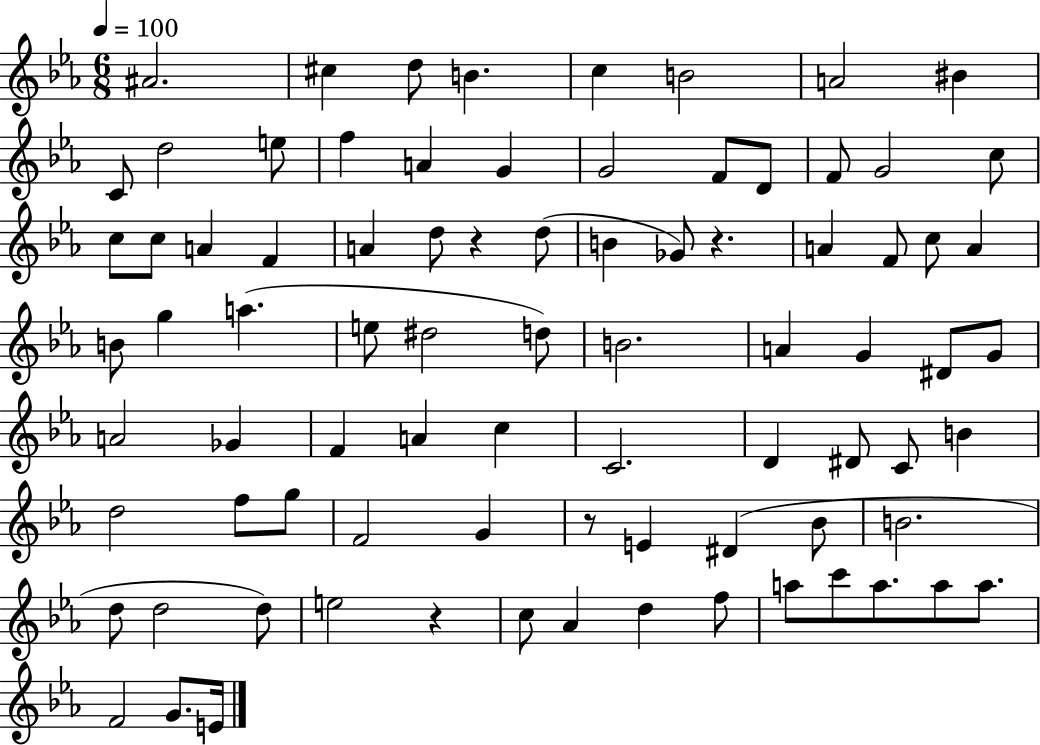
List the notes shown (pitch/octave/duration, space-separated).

A#4/h. C#5/q D5/e B4/q. C5/q B4/h A4/h B#4/q C4/e D5/h E5/e F5/q A4/q G4/q G4/h F4/e D4/e F4/e G4/h C5/e C5/e C5/e A4/q F4/q A4/q D5/e R/q D5/e B4/q Gb4/e R/q. A4/q F4/e C5/e A4/q B4/e G5/q A5/q. E5/e D#5/h D5/e B4/h. A4/q G4/q D#4/e G4/e A4/h Gb4/q F4/q A4/q C5/q C4/h. D4/q D#4/e C4/e B4/q D5/h F5/e G5/e F4/h G4/q R/e E4/q D#4/q Bb4/e B4/h. D5/e D5/h D5/e E5/h R/q C5/e Ab4/q D5/q F5/e A5/e C6/e A5/e. A5/e A5/e. F4/h G4/e. E4/s